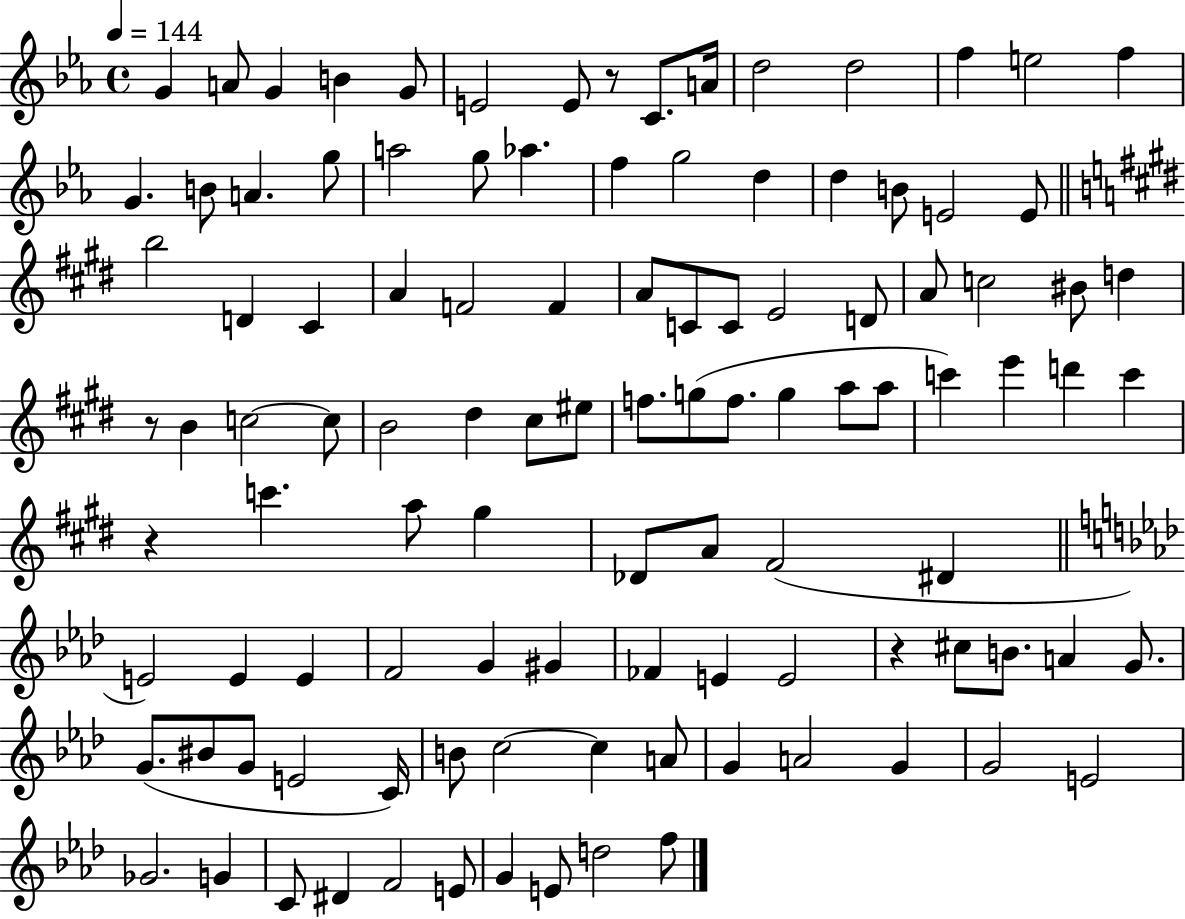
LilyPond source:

{
  \clef treble
  \time 4/4
  \defaultTimeSignature
  \key ees \major
  \tempo 4 = 144
  g'4 a'8 g'4 b'4 g'8 | e'2 e'8 r8 c'8. a'16 | d''2 d''2 | f''4 e''2 f''4 | \break g'4. b'8 a'4. g''8 | a''2 g''8 aes''4. | f''4 g''2 d''4 | d''4 b'8 e'2 e'8 | \break \bar "||" \break \key e \major b''2 d'4 cis'4 | a'4 f'2 f'4 | a'8 c'8 c'8 e'2 d'8 | a'8 c''2 bis'8 d''4 | \break r8 b'4 c''2~ c''8 | b'2 dis''4 cis''8 eis''8 | f''8. g''8( f''8. g''4 a''8 a''8 | c'''4) e'''4 d'''4 c'''4 | \break r4 c'''4. a''8 gis''4 | des'8 a'8 fis'2( dis'4 | \bar "||" \break \key f \minor e'2) e'4 e'4 | f'2 g'4 gis'4 | fes'4 e'4 e'2 | r4 cis''8 b'8. a'4 g'8. | \break g'8.( bis'8 g'8 e'2 c'16) | b'8 c''2~ c''4 a'8 | g'4 a'2 g'4 | g'2 e'2 | \break ges'2. g'4 | c'8 dis'4 f'2 e'8 | g'4 e'8 d''2 f''8 | \bar "|."
}